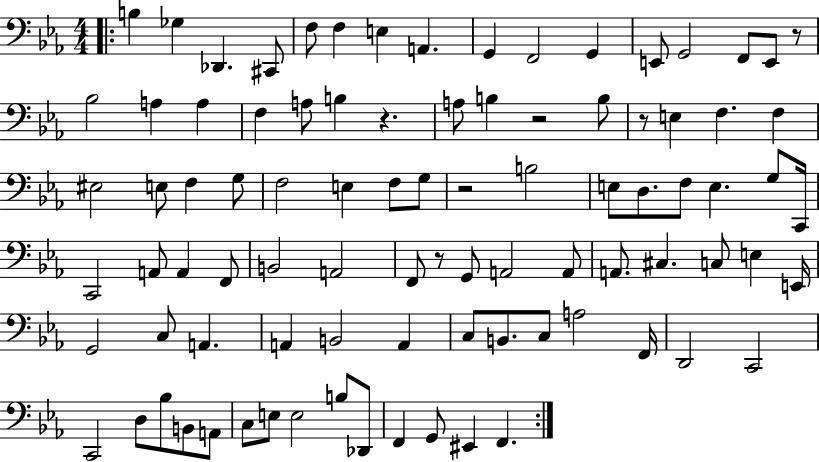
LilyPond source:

{
  \clef bass
  \numericTimeSignature
  \time 4/4
  \key ees \major
  \repeat volta 2 { \bar ".|:" b4 ges4 des,4. cis,8 | f8 f4 e4 a,4. | g,4 f,2 g,4 | e,8 g,2 f,8 e,8 r8 | \break bes2 a4 a4 | f4 a8 b4 r4. | a8 b4 r2 b8 | r8 e4 f4. f4 | \break eis2 e8 f4 g8 | f2 e4 f8 g8 | r2 b2 | e8 d8. f8 e4. g8 c,16 | \break c,2 a,8 a,4 f,8 | b,2 a,2 | f,8 r8 g,8 a,2 a,8 | a,8. cis4. c8 e4 e,16 | \break g,2 c8 a,4. | a,4 b,2 a,4 | c8 b,8. c8 a2 f,16 | d,2 c,2 | \break c,2 d8 bes8 b,8 a,8 | c8 e8 e2 b8 des,8 | f,4 g,8 eis,4 f,4. | }
}